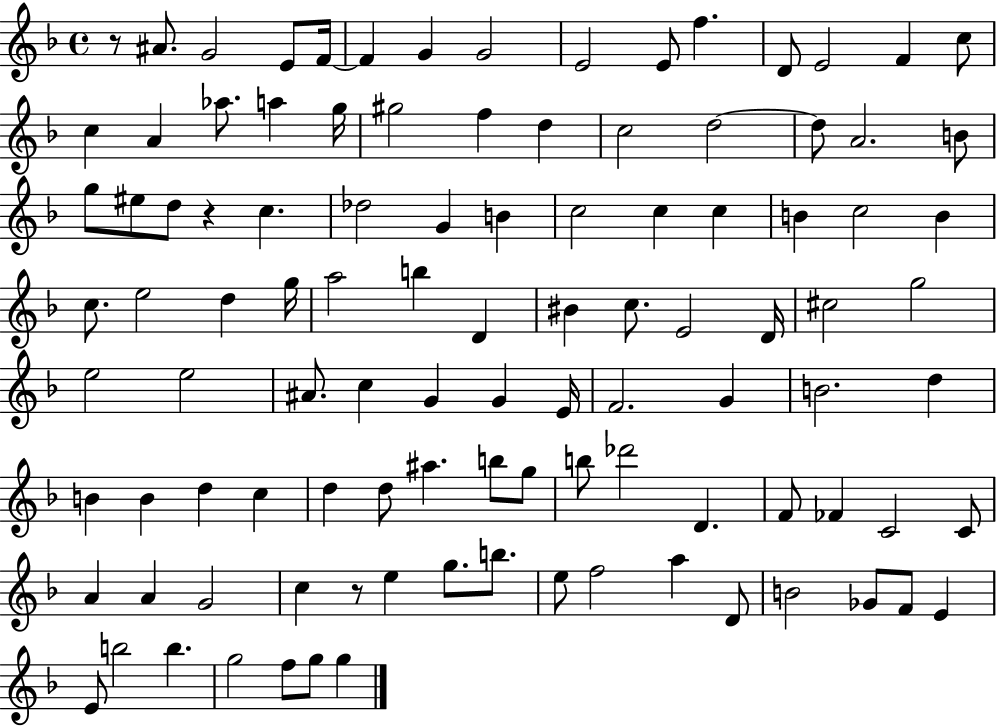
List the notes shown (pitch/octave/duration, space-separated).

R/e A#4/e. G4/h E4/e F4/s F4/q G4/q G4/h E4/h E4/e F5/q. D4/e E4/h F4/q C5/e C5/q A4/q Ab5/e. A5/q G5/s G#5/h F5/q D5/q C5/h D5/h D5/e A4/h. B4/e G5/e E#5/e D5/e R/q C5/q. Db5/h G4/q B4/q C5/h C5/q C5/q B4/q C5/h B4/q C5/e. E5/h D5/q G5/s A5/h B5/q D4/q B#4/q C5/e. E4/h D4/s C#5/h G5/h E5/h E5/h A#4/e. C5/q G4/q G4/q E4/s F4/h. G4/q B4/h. D5/q B4/q B4/q D5/q C5/q D5/q D5/e A#5/q. B5/e G5/e B5/e Db6/h D4/q. F4/e Fb4/q C4/h C4/e A4/q A4/q G4/h C5/q R/e E5/q G5/e. B5/e. E5/e F5/h A5/q D4/e B4/h Gb4/e F4/e E4/q E4/e B5/h B5/q. G5/h F5/e G5/e G5/q